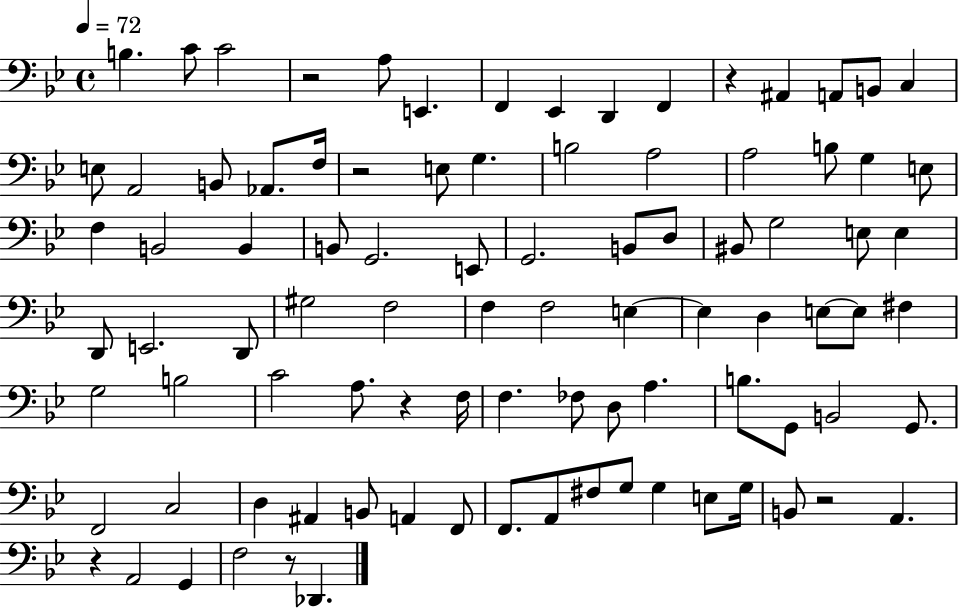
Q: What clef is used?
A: bass